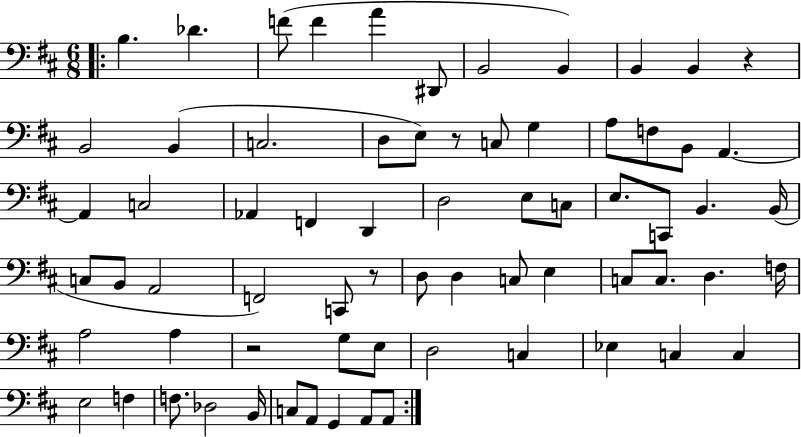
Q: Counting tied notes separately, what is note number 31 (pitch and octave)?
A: C2